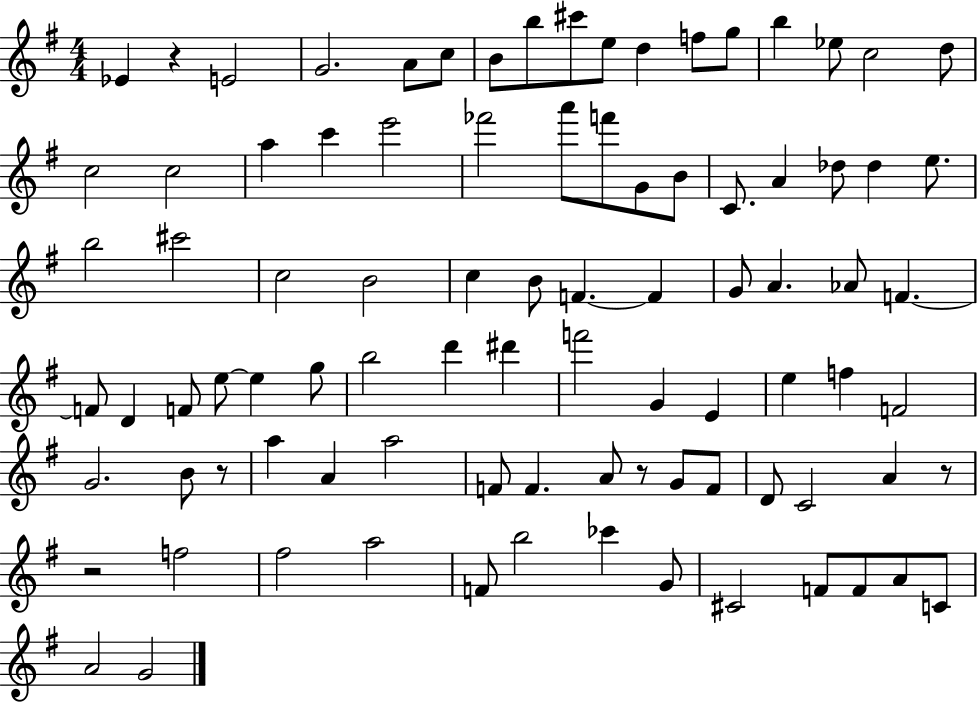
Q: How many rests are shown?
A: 5